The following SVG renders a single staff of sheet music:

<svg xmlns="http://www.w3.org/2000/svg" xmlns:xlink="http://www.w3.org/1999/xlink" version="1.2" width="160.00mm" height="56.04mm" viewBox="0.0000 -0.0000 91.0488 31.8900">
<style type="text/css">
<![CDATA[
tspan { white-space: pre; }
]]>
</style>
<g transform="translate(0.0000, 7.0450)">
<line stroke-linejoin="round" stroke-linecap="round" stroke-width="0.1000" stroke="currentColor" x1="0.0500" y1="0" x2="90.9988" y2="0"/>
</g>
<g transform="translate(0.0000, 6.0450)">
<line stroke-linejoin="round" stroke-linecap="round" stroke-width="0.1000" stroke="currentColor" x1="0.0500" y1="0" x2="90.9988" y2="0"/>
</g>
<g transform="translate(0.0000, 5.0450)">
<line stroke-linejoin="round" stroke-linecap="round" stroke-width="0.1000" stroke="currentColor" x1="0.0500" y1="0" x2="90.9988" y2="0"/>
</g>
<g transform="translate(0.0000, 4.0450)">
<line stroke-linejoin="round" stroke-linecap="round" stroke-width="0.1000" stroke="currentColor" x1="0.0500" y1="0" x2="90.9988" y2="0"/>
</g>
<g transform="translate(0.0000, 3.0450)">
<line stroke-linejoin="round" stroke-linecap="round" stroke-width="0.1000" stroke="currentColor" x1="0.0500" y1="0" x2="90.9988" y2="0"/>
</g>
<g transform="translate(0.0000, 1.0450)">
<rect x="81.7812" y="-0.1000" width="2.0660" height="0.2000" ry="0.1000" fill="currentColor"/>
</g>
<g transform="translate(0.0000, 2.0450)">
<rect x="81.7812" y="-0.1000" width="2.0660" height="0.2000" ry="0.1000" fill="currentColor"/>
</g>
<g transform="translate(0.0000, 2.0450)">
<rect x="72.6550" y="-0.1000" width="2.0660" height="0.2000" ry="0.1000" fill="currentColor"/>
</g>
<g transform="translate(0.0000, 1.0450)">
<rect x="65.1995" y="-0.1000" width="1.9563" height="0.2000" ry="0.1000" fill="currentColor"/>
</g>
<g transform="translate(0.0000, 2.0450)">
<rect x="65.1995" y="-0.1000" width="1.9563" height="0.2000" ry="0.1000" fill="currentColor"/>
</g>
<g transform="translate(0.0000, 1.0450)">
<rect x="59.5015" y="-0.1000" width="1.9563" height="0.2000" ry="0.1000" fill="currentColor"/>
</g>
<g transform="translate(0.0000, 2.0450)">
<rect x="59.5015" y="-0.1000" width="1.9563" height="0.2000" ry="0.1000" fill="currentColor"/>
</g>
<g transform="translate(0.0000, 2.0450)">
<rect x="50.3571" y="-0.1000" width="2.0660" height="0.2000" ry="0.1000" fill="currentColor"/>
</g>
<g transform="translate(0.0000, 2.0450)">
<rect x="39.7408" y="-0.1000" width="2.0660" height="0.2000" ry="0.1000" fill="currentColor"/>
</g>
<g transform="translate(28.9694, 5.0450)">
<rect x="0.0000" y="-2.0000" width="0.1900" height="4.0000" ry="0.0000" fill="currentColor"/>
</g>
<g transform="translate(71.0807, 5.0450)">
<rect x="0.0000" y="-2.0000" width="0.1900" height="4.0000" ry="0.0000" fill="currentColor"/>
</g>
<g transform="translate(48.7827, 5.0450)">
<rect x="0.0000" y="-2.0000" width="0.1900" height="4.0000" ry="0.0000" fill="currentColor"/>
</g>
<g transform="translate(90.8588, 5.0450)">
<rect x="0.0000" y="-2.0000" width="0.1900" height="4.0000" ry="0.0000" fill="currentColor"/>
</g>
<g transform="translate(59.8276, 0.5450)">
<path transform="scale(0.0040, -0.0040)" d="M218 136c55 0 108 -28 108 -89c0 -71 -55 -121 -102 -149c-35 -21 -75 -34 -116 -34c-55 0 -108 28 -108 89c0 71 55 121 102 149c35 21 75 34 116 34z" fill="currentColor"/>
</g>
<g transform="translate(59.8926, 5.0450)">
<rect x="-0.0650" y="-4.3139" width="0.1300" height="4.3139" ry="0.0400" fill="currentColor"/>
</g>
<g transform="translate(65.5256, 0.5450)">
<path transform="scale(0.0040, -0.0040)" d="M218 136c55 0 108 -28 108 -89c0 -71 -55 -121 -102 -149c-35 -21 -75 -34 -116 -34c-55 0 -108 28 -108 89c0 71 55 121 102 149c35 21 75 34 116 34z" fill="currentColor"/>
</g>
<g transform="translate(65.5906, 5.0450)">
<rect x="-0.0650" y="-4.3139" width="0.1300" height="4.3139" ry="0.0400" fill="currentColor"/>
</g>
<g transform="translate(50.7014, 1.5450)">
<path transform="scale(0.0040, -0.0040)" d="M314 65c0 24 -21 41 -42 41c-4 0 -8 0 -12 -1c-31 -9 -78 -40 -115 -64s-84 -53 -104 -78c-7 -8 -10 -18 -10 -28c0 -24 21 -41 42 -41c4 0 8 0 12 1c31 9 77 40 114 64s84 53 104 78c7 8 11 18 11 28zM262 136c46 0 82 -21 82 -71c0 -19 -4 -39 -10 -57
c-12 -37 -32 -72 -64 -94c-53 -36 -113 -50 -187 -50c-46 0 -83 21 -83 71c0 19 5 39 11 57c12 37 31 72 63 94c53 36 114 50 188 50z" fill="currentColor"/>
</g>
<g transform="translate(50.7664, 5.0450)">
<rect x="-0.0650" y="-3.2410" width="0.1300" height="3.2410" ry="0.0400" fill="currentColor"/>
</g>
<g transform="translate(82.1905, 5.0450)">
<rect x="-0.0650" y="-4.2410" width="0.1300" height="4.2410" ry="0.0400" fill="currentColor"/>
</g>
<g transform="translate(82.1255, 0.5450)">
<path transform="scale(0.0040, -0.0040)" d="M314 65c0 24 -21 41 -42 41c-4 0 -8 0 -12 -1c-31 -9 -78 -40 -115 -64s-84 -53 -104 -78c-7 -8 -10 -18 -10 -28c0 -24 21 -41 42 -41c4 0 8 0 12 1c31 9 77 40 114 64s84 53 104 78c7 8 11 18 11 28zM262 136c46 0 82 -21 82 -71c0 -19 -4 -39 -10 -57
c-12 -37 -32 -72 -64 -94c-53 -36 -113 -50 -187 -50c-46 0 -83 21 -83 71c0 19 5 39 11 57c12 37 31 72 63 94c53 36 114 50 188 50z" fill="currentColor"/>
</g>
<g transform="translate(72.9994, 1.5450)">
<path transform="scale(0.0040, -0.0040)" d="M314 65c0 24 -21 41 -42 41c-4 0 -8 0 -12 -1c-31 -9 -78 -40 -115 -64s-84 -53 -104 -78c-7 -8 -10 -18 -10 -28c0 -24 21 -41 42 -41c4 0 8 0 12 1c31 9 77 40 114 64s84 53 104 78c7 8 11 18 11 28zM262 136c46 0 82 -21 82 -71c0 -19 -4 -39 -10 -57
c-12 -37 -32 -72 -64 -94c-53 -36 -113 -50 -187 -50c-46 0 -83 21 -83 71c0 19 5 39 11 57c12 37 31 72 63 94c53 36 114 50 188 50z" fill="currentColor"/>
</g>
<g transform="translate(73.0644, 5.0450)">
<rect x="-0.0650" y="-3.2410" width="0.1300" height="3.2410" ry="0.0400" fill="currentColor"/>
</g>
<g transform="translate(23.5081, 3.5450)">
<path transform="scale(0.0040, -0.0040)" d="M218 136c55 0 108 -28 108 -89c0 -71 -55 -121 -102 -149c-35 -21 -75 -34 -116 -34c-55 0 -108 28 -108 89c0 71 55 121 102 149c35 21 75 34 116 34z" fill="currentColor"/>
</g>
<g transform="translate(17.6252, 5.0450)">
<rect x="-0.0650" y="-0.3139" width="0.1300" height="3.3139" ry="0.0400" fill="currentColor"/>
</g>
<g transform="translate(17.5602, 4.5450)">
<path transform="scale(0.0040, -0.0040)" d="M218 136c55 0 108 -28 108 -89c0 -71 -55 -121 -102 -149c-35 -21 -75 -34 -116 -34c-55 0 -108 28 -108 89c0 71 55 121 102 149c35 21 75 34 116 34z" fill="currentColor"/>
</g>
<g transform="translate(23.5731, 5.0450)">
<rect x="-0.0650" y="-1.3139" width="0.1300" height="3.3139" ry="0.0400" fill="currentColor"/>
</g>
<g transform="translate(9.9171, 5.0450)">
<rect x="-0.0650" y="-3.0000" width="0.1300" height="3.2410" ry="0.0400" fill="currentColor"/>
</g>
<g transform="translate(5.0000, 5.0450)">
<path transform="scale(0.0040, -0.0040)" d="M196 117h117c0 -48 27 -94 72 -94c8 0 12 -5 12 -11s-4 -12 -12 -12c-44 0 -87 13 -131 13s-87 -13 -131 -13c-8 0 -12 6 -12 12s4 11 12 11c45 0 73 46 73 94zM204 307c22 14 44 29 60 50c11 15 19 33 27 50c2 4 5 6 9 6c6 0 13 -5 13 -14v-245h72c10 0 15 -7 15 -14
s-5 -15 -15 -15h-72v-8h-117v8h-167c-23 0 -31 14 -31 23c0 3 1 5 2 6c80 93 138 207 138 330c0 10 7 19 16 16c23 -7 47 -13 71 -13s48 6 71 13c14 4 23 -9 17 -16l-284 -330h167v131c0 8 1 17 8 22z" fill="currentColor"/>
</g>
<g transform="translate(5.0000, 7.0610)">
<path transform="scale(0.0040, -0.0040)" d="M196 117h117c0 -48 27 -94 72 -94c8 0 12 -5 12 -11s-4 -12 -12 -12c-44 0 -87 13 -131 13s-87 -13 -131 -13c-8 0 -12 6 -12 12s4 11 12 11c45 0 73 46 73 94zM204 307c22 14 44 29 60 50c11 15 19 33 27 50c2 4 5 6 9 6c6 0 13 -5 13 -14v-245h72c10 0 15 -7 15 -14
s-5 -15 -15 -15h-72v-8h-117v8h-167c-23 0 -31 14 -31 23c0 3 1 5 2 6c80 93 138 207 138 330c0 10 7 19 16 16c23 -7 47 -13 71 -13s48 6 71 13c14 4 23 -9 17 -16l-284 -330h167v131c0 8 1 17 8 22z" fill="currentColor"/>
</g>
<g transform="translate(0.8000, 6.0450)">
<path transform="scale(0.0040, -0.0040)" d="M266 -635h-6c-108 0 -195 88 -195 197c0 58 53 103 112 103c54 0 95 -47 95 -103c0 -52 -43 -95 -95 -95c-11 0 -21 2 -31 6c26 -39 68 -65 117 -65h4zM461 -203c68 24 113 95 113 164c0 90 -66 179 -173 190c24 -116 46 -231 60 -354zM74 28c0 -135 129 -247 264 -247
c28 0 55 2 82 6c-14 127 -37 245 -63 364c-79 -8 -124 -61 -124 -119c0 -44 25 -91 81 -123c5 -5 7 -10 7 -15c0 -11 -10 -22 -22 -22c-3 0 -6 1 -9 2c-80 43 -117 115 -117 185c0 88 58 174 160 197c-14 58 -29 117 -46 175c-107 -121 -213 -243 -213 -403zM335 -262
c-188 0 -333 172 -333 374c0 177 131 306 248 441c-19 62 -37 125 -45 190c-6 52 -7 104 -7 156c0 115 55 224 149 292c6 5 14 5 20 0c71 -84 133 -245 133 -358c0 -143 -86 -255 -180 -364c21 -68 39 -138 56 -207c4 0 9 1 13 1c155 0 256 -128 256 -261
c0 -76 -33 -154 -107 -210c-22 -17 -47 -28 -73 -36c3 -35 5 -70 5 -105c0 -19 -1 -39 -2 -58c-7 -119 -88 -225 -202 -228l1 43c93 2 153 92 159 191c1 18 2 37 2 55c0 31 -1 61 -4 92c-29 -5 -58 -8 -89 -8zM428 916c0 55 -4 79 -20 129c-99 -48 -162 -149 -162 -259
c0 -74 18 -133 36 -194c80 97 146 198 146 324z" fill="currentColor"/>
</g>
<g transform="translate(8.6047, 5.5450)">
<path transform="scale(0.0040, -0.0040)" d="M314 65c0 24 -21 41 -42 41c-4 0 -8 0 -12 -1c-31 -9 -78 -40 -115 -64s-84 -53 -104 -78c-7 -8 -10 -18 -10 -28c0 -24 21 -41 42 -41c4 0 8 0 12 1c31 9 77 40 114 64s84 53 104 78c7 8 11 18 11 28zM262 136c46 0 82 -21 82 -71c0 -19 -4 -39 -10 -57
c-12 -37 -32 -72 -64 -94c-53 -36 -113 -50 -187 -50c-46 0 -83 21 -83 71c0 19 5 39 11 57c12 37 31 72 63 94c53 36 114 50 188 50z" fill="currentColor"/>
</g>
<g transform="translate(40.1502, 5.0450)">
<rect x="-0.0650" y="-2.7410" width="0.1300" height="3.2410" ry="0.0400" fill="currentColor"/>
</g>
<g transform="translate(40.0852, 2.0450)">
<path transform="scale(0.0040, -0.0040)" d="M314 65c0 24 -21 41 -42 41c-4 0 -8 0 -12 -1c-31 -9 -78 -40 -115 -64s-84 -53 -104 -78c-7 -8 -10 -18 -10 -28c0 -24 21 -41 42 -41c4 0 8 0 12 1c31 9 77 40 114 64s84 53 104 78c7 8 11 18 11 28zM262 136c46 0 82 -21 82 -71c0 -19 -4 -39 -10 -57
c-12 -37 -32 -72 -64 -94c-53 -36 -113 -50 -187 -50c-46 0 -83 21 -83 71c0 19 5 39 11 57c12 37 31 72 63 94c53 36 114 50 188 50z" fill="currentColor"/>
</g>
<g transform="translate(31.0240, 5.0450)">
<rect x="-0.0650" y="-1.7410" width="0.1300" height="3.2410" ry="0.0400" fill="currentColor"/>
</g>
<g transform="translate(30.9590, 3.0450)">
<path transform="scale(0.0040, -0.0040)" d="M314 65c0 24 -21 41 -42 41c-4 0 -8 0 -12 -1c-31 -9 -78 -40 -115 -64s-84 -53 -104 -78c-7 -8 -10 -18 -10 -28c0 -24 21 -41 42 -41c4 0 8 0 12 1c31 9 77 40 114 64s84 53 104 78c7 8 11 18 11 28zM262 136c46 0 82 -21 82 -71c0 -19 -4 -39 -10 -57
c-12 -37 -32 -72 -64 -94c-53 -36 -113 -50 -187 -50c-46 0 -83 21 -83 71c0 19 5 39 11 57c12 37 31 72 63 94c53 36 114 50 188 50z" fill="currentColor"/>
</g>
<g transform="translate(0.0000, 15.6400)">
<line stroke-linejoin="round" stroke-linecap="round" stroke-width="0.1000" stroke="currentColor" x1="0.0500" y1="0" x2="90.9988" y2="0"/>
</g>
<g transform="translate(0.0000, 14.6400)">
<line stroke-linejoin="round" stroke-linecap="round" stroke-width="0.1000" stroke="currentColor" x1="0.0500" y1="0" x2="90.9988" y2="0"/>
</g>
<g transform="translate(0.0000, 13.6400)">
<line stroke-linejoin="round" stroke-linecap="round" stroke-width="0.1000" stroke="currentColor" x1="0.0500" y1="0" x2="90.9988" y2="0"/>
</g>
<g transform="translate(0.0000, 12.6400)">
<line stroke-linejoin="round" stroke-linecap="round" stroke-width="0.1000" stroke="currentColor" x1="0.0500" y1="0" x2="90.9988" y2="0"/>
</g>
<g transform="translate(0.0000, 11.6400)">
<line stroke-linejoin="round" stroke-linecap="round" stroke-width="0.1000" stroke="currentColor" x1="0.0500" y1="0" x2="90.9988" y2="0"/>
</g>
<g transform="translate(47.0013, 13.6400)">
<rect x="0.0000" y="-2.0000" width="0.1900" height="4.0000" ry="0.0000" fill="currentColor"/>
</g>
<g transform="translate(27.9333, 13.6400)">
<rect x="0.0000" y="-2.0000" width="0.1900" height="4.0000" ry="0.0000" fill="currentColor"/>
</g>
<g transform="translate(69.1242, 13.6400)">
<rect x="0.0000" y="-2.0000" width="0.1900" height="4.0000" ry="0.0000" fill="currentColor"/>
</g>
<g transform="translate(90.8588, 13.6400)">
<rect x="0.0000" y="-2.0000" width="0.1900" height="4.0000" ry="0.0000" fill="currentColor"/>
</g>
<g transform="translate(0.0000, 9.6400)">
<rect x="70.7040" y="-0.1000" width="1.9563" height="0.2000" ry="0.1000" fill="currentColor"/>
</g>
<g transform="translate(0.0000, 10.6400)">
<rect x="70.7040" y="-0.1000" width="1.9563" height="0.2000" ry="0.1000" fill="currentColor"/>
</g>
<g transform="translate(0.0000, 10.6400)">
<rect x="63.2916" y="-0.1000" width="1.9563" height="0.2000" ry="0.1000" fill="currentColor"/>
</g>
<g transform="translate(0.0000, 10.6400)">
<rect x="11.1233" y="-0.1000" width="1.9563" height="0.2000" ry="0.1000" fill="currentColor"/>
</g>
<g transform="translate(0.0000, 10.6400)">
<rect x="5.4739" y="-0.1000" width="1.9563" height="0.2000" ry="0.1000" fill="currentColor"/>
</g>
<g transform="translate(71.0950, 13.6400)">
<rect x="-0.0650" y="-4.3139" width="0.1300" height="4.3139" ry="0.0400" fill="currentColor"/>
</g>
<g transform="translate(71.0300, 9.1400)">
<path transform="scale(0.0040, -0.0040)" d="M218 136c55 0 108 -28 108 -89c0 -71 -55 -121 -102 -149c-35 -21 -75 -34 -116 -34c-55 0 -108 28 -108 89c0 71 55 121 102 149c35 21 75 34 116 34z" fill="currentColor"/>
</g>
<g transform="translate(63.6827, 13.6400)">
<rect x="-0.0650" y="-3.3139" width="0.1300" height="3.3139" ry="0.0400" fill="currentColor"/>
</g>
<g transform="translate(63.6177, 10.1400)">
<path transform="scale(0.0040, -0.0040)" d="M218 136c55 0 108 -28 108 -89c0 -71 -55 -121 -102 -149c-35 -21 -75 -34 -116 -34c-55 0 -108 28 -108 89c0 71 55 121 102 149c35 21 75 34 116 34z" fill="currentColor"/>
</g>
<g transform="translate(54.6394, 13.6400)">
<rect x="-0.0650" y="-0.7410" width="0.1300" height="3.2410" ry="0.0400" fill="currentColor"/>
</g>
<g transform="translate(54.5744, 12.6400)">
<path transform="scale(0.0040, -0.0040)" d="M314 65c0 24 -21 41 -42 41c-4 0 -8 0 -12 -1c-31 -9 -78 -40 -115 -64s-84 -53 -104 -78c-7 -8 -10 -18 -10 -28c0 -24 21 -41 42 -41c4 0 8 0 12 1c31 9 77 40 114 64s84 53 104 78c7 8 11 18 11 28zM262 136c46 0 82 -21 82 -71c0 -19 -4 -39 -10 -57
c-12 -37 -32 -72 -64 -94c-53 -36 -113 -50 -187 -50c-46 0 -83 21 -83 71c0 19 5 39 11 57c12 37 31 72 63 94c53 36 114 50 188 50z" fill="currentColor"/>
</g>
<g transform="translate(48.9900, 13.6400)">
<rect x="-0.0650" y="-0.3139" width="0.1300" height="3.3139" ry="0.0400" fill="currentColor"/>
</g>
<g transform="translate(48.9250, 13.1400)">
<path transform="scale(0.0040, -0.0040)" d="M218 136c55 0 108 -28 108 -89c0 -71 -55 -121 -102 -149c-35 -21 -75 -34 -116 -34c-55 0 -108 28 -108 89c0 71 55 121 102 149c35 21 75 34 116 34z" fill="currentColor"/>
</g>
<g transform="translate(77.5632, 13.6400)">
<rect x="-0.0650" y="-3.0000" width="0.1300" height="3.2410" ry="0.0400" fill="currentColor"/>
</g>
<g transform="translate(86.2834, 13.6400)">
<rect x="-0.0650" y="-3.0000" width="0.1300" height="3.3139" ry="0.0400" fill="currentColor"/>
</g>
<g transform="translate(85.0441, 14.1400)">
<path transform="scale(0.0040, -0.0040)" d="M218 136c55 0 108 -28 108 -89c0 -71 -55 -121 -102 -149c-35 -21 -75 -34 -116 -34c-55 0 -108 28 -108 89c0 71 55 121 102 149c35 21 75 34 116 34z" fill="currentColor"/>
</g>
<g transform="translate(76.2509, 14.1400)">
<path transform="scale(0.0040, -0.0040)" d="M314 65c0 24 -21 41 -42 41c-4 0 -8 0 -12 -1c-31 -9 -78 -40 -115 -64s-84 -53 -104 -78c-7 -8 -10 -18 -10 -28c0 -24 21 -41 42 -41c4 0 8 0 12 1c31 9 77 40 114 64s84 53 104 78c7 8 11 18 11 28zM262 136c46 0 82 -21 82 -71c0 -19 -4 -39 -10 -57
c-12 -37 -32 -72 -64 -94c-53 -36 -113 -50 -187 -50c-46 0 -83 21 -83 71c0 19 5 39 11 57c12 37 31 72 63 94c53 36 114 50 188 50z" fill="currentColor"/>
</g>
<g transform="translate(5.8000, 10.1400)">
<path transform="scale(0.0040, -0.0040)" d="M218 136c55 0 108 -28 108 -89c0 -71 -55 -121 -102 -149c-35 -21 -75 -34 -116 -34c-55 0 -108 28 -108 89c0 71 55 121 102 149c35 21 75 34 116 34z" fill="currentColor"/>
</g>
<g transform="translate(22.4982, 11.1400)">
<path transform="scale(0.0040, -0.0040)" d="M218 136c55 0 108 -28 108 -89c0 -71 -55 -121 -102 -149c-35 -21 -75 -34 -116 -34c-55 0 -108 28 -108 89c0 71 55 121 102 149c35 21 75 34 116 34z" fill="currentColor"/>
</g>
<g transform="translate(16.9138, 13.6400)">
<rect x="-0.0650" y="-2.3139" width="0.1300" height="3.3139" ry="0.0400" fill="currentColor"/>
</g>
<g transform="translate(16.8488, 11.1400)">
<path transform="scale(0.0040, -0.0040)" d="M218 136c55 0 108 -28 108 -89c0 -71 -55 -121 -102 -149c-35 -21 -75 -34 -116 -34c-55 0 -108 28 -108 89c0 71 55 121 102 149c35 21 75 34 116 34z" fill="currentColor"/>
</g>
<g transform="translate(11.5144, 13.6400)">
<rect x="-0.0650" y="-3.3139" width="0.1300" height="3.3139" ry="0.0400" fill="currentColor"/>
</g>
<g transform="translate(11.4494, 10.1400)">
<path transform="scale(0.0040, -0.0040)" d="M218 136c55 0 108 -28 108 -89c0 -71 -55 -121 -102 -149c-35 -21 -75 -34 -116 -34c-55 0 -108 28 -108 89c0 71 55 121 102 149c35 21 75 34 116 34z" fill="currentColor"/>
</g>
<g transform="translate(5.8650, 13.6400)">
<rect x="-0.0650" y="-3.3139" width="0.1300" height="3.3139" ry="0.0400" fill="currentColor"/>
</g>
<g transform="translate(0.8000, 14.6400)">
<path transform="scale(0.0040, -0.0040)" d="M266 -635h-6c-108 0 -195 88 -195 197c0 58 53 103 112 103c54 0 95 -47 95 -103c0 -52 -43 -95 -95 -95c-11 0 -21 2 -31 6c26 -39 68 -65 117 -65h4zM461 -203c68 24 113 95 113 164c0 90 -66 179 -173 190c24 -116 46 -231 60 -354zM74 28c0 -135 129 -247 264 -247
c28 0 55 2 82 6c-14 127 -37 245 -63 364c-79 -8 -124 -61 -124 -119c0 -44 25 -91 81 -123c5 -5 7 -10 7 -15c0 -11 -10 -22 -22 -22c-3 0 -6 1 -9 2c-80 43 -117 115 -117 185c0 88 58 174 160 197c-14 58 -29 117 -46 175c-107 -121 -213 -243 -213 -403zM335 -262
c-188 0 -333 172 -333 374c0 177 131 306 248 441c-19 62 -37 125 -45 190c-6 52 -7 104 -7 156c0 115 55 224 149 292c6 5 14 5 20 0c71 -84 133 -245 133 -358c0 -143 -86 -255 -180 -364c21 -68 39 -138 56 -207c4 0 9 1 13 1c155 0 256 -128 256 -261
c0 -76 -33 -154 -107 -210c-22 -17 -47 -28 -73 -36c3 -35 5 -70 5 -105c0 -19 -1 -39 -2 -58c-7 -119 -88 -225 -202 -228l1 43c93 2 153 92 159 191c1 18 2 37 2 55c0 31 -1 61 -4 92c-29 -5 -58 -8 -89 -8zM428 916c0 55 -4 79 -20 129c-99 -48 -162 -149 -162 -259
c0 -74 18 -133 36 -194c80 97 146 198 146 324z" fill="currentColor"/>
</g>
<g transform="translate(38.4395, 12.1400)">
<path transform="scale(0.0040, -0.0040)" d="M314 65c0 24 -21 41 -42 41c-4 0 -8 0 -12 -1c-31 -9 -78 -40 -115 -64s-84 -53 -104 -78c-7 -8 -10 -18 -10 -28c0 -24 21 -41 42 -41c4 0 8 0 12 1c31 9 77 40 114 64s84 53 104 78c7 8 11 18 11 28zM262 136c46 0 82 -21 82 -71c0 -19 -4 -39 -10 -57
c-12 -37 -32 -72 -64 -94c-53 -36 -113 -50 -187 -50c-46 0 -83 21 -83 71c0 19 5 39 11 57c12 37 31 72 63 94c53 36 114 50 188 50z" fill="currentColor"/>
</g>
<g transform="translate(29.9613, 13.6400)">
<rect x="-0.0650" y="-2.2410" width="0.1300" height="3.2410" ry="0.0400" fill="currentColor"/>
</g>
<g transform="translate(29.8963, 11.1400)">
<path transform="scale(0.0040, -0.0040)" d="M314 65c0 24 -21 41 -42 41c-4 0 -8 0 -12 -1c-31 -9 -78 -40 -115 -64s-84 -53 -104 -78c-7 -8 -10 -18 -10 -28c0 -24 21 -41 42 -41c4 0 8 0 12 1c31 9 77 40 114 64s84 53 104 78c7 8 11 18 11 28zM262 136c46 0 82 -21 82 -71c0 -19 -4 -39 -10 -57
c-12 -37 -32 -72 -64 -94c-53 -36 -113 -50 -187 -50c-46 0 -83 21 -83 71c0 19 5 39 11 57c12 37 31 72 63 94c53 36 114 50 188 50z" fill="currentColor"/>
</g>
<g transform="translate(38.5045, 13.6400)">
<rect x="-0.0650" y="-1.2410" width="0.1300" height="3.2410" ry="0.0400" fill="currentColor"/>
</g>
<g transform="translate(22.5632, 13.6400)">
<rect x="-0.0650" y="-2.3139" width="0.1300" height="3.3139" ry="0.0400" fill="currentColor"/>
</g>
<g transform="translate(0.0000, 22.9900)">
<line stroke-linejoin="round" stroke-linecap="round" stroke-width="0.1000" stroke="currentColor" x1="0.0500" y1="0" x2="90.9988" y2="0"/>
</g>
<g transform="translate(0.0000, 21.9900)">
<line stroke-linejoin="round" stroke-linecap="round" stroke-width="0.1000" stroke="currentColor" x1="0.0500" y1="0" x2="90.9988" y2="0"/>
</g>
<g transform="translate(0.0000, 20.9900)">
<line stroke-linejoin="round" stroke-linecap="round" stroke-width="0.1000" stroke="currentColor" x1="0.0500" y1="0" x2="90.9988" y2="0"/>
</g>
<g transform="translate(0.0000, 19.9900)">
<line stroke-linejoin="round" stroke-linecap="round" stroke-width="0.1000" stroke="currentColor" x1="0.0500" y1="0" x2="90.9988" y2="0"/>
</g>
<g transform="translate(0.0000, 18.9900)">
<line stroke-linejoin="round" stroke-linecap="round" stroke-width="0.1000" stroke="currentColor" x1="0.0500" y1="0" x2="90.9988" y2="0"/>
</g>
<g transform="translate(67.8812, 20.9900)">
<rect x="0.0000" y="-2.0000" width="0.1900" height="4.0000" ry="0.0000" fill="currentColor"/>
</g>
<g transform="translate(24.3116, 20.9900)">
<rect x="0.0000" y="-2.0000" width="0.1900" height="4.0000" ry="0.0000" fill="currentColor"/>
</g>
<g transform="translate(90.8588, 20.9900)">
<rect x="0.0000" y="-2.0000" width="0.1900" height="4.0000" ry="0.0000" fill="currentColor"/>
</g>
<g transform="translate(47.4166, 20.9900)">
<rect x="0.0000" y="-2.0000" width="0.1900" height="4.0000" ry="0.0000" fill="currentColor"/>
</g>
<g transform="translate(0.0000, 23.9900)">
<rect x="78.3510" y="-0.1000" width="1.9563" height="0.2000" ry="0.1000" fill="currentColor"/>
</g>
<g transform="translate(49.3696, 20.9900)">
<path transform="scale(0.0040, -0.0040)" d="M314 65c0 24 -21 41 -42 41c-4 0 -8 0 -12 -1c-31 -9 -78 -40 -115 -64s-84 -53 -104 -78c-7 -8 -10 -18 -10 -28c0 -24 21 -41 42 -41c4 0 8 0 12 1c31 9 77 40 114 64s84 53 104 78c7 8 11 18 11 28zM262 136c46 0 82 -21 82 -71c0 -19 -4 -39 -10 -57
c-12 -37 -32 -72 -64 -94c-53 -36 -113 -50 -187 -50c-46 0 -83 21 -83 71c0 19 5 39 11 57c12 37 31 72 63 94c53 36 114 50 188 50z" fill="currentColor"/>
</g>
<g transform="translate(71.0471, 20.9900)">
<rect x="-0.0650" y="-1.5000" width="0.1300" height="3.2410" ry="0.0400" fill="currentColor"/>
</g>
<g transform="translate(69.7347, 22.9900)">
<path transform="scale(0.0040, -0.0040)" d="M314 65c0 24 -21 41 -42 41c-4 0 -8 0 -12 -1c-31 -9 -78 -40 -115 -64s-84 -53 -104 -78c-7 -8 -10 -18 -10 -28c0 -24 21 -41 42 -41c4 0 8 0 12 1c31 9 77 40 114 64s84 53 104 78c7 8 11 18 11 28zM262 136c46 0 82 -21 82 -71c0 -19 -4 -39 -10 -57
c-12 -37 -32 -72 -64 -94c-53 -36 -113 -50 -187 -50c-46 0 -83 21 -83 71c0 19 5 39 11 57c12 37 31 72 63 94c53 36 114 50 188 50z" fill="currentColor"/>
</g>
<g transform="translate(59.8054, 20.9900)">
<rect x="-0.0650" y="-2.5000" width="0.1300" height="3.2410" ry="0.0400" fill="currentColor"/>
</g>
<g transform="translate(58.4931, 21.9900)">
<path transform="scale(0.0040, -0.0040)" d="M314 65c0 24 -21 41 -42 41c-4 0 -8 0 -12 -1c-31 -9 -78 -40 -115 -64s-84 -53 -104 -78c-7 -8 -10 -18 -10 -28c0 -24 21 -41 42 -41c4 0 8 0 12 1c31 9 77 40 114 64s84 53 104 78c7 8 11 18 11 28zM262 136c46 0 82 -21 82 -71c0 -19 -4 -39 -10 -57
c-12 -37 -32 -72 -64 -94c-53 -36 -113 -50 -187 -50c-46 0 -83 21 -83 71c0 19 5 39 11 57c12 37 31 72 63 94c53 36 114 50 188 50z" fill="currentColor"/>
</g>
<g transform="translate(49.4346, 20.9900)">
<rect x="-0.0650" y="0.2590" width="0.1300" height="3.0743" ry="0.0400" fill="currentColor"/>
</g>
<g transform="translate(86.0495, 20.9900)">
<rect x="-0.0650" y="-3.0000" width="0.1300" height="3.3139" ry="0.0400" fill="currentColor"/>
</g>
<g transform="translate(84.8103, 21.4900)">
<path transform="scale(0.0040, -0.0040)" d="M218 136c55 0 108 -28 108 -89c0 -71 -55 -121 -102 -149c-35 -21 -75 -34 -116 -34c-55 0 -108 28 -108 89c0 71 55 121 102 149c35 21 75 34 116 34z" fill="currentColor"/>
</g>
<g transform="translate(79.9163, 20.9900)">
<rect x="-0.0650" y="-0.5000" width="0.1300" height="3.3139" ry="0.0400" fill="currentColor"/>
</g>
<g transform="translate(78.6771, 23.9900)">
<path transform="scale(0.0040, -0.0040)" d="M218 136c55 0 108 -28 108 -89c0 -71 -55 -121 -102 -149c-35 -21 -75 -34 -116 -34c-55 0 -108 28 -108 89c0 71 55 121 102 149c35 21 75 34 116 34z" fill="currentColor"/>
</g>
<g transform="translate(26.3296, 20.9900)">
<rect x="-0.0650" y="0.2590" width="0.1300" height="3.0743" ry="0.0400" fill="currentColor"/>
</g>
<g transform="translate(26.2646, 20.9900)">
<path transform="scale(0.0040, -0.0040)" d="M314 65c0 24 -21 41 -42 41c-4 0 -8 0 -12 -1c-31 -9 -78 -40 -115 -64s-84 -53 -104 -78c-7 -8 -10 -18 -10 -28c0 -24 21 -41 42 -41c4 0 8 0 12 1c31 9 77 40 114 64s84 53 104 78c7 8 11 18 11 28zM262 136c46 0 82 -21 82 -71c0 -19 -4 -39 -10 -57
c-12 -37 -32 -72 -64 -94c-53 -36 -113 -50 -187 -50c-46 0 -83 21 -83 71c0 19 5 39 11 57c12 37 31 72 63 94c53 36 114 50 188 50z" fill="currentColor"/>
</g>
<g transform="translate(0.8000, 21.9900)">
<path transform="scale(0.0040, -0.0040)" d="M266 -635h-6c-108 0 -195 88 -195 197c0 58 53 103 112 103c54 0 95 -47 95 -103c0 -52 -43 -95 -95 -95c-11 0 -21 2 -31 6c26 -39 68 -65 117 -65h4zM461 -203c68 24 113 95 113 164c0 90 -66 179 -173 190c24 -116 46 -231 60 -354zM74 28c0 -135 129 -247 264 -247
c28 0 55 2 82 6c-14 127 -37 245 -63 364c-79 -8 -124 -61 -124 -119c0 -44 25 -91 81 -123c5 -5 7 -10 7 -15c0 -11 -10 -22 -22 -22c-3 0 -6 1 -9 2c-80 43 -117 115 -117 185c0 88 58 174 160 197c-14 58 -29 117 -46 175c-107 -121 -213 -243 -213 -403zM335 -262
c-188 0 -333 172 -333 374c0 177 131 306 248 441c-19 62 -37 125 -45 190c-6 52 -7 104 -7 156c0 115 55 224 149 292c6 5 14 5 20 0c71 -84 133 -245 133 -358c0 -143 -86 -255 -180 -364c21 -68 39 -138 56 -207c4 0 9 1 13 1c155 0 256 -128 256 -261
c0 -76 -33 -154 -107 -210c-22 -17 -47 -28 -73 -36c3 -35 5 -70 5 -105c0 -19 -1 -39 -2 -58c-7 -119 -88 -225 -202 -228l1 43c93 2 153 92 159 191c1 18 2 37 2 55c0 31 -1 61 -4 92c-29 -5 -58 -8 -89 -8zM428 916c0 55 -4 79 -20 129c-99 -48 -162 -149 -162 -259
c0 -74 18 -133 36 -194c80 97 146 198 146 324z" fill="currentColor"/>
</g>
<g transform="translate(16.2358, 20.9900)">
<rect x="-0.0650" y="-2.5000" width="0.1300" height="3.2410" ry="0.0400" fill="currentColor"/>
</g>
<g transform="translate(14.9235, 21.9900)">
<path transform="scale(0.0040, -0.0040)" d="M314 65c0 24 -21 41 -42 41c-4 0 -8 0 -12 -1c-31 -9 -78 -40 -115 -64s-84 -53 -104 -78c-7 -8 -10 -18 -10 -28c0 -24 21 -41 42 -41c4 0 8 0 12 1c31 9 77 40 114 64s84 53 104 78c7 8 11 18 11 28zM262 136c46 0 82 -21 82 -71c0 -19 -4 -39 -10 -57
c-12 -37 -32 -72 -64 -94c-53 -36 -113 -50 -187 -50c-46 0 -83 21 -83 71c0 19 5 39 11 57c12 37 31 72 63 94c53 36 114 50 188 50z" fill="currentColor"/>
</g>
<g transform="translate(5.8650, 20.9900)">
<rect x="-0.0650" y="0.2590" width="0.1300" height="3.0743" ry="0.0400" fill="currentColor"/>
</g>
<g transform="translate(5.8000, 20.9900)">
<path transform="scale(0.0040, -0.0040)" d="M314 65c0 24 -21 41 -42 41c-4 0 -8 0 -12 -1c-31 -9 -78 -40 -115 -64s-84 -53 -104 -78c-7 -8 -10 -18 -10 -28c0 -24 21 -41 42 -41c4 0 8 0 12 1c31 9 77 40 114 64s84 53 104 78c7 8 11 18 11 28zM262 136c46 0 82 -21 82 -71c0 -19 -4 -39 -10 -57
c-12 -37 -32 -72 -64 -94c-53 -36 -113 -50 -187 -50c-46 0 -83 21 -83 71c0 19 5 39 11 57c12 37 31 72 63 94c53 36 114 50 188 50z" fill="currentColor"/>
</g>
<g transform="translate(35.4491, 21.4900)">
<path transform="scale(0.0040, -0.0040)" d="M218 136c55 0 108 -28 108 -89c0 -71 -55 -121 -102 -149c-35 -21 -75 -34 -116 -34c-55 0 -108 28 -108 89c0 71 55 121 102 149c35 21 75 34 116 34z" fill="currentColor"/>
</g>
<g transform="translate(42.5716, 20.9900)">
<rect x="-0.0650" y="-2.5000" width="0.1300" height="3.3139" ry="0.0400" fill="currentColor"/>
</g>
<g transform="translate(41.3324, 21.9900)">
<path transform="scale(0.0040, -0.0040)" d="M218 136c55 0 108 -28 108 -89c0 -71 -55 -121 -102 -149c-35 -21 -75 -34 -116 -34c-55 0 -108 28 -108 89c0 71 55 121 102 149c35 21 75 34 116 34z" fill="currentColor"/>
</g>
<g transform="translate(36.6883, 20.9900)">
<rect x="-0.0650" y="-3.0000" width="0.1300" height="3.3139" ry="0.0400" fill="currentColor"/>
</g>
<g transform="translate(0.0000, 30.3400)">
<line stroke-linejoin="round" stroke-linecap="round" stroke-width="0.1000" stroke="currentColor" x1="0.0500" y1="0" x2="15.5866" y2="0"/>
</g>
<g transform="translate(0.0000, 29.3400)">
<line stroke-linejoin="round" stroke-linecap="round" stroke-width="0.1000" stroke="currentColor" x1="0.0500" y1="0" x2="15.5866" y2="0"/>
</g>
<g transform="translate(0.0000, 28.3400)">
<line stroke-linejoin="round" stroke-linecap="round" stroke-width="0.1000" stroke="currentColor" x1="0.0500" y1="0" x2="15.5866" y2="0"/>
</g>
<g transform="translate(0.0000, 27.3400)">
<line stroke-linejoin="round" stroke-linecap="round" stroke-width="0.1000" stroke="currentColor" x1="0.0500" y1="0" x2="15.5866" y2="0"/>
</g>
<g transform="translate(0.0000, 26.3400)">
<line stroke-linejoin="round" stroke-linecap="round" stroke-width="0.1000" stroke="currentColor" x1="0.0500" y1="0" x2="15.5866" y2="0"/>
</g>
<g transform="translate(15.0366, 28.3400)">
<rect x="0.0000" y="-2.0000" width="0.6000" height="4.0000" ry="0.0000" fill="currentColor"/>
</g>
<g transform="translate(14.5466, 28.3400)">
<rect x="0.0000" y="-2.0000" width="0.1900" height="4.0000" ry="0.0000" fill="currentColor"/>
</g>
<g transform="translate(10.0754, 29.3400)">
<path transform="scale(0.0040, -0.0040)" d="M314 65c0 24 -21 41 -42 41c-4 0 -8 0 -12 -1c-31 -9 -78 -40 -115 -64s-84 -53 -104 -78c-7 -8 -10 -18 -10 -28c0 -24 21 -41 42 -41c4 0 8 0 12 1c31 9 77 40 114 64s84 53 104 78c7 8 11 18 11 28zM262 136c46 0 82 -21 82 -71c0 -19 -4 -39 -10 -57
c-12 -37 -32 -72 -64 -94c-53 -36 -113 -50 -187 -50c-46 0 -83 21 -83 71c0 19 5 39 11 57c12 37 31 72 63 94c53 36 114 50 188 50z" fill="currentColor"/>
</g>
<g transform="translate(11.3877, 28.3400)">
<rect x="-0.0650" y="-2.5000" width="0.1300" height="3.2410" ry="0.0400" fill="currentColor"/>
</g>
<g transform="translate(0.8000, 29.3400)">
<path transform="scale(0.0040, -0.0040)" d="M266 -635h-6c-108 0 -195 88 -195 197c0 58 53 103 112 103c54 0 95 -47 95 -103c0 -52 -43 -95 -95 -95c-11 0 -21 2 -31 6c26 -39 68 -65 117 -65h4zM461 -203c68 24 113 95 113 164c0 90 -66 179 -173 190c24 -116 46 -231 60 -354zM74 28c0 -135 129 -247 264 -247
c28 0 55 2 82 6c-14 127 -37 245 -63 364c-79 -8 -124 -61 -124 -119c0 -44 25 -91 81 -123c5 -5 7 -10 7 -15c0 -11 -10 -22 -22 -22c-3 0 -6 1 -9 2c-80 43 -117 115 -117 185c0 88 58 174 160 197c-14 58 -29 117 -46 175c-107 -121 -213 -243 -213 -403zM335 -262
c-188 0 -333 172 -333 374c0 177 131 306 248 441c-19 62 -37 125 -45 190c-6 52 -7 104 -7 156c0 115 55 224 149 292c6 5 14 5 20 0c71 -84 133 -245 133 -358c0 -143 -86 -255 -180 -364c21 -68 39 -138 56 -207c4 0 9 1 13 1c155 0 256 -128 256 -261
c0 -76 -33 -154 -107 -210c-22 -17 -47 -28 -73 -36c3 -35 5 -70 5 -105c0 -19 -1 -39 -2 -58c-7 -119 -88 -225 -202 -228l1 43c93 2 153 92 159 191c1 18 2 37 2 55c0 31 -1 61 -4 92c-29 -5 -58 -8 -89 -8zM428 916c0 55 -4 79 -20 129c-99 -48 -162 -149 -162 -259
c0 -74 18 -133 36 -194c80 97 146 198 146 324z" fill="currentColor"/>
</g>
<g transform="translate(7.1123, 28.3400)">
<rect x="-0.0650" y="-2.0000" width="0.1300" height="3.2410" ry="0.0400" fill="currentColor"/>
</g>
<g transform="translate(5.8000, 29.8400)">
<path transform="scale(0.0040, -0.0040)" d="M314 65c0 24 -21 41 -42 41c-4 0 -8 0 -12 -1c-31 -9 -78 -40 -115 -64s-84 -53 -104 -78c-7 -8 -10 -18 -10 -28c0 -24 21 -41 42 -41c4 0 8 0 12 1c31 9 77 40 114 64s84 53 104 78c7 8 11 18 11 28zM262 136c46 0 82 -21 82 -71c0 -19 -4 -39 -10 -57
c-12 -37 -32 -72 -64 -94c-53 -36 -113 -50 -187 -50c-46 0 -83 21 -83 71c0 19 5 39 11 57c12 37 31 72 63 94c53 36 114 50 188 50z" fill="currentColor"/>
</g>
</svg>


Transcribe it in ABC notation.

X:1
T:
M:4/4
L:1/8
K:C
A4 c2 e2 | f4 a4 | b4 d'2 d'2 | b4 d'4 |
b2 b2 g2 g2 | g4 e4 | c2 d4 b2 | d'2 A4 A2 |
B4 G4 | B4 A2 G2 | B4 G4 | E4 C2 A2 |
F4 G4 |]